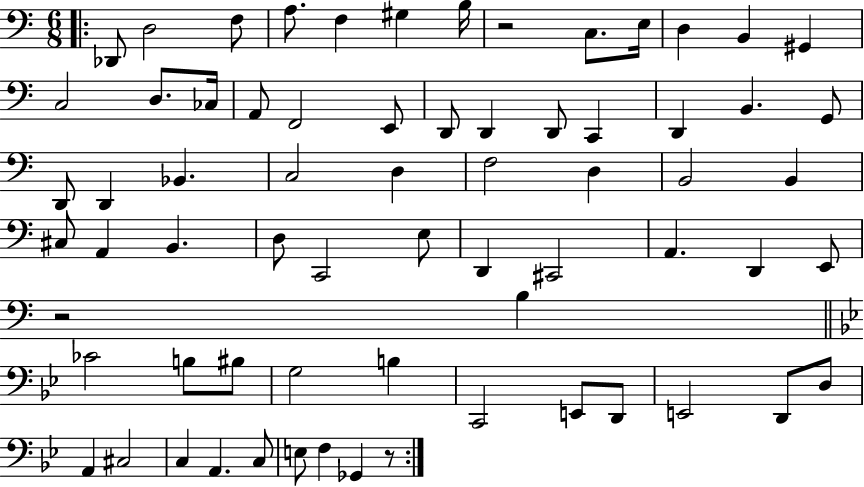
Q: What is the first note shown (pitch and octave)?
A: Db2